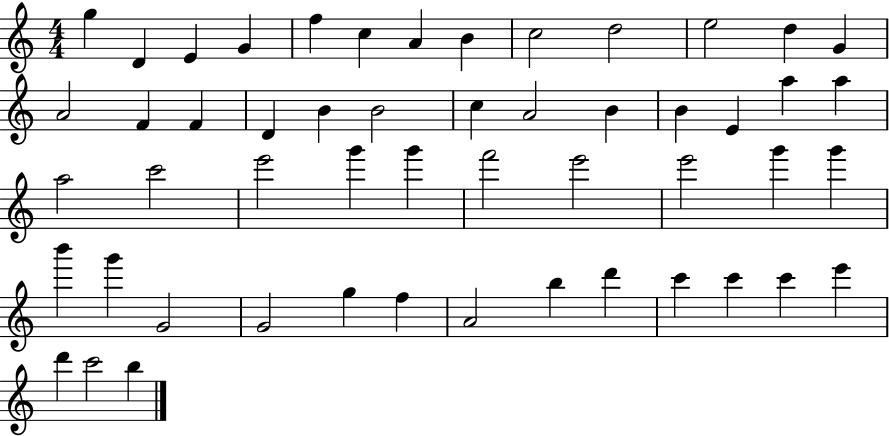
G5/q D4/q E4/q G4/q F5/q C5/q A4/q B4/q C5/h D5/h E5/h D5/q G4/q A4/h F4/q F4/q D4/q B4/q B4/h C5/q A4/h B4/q B4/q E4/q A5/q A5/q A5/h C6/h E6/h G6/q G6/q F6/h E6/h E6/h G6/q G6/q B6/q G6/q G4/h G4/h G5/q F5/q A4/h B5/q D6/q C6/q C6/q C6/q E6/q D6/q C6/h B5/q